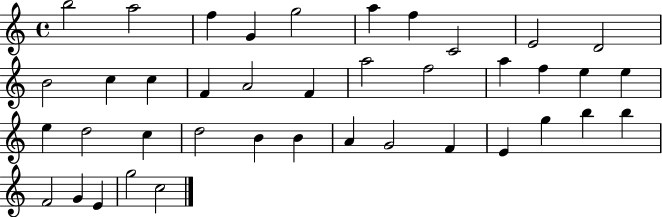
B5/h A5/h F5/q G4/q G5/h A5/q F5/q C4/h E4/h D4/h B4/h C5/q C5/q F4/q A4/h F4/q A5/h F5/h A5/q F5/q E5/q E5/q E5/q D5/h C5/q D5/h B4/q B4/q A4/q G4/h F4/q E4/q G5/q B5/q B5/q F4/h G4/q E4/q G5/h C5/h